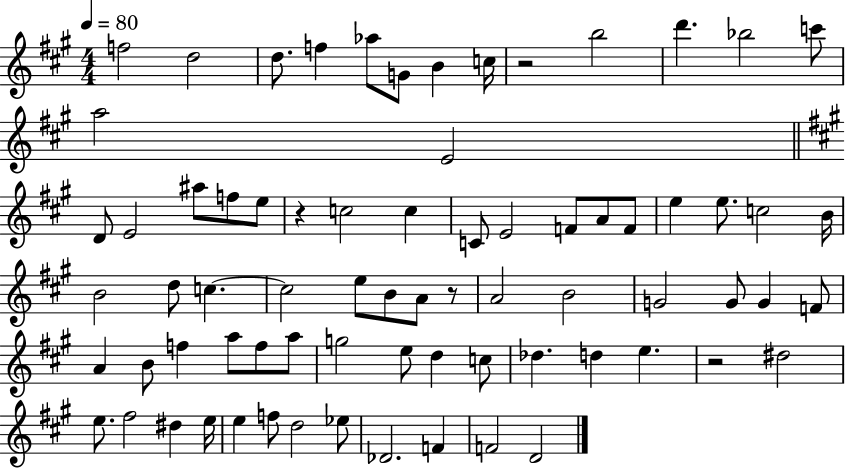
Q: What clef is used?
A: treble